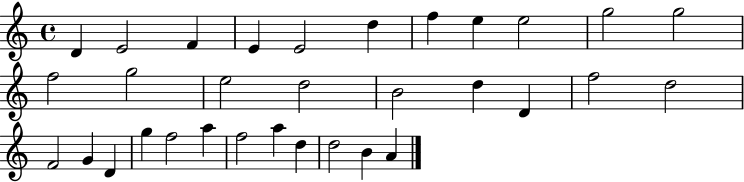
D4/q E4/h F4/q E4/q E4/h D5/q F5/q E5/q E5/h G5/h G5/h F5/h G5/h E5/h D5/h B4/h D5/q D4/q F5/h D5/h F4/h G4/q D4/q G5/q F5/h A5/q F5/h A5/q D5/q D5/h B4/q A4/q